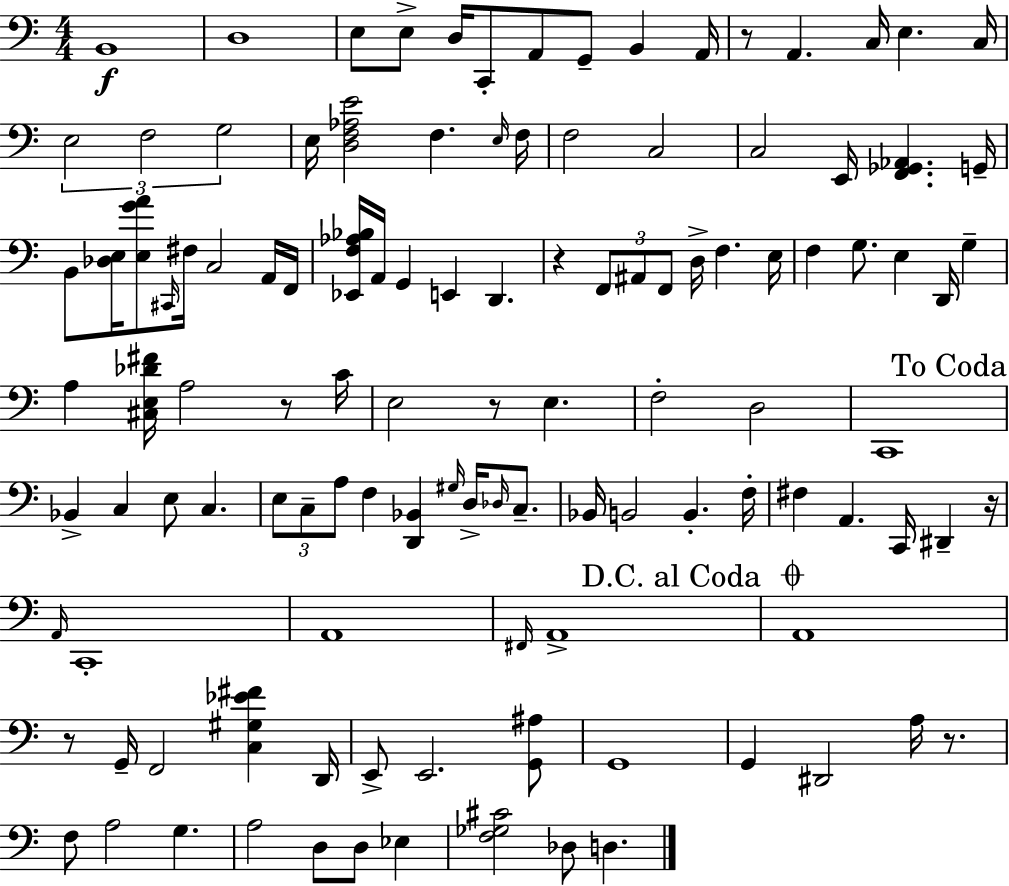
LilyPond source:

{
  \clef bass
  \numericTimeSignature
  \time 4/4
  \key a \minor
  b,1\f | d1 | e8 e8-> d16 c,8-. a,8 g,8-- b,4 a,16 | r8 a,4. c16 e4. c16 | \break \tuplet 3/2 { e2 f2 g2 } | e16 <d f aes e'>2 f4. \grace { e16 } f16 | f2 c2 | c2 e,16 <f, ges, aes,>4. g,16-- | \break b,8 <des e>16 <e g' a'>8 \grace { cis,16 } fis16 c2 a,16 f,16 | <ees, f aes bes>16 a,16 g,4 e,4 d,4. | r4 \tuplet 3/2 { f,8 ais,8 f,8 } d16-> f4. e16 | f4 g8. e4 d,16 g4-- | \break a4 <cis e des' fis'>16 a2 r8 c'16 | e2 r8 e4. | f2-. d2 | c,1 | \break \once \override Score.RehearsalMark.break-visibility = #begin-of-line-invisible \once \override Score.RehearsalMark.self-alignment-X = #RIGHT \mark "To Coda" bes,4-> c4 e8 c4. | \tuplet 3/2 { e8 c8-- a8 } f4 <d, bes,>4 \grace { gis16 } d16-> \grace { des16 } c8.-- | bes,16 b,2 b,4.-. f16-. | fis4 a,4. c,16 dis,4-- r16 | \break \grace { a,16 } c,1-. | a,1 | \grace { fis,16 } a,1-> | \once \override Score.RehearsalMark.break-visibility = #begin-of-line-invisible \once \override Score.RehearsalMark.self-alignment-X = #RIGHT \mark "D.C. al Coda" <>^\markup { \musicglyph "scripts.coda" } a,1 | \break r8 g,16-- f,2 <c gis ees' fis'>4 d,16 | e,8-> e,2. <g, ais>8 | g,1 | g,4 dis,2 a16 r8. | \break f8 a2 g4. | a2 d8 d8 ees4 | <f ges cis'>2 des8 d4. | \bar "|."
}